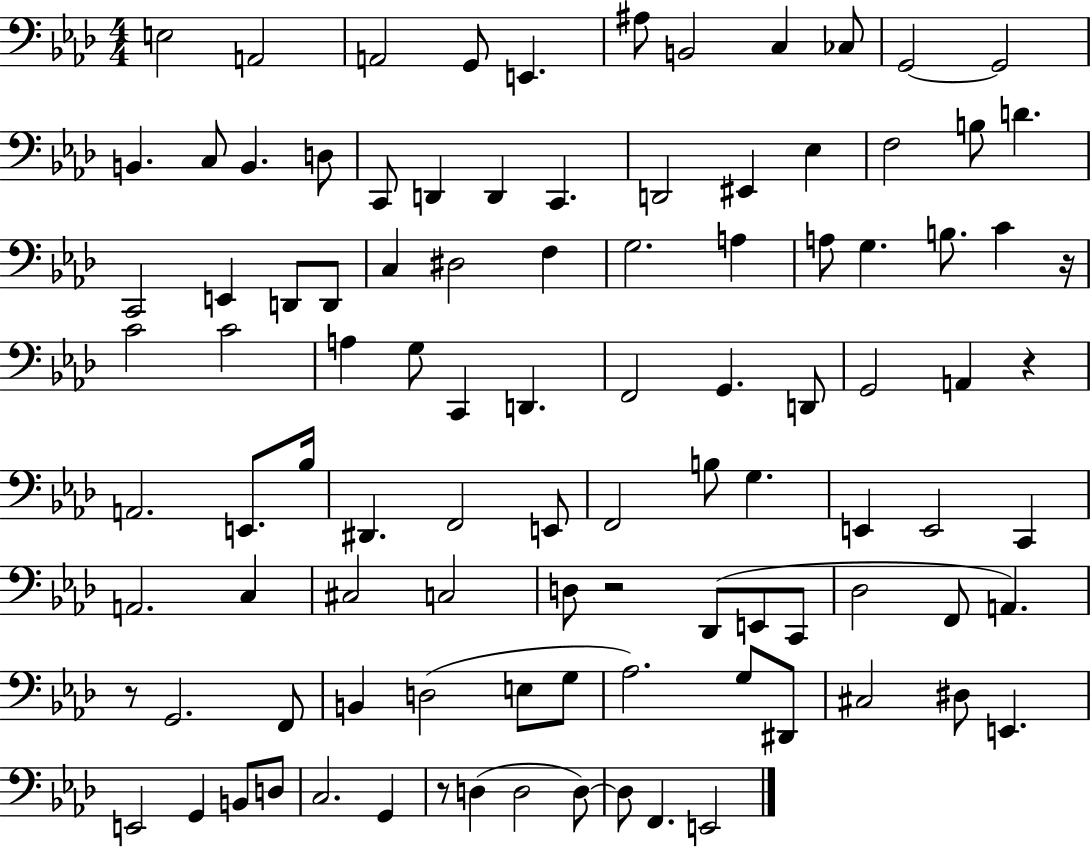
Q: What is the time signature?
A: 4/4